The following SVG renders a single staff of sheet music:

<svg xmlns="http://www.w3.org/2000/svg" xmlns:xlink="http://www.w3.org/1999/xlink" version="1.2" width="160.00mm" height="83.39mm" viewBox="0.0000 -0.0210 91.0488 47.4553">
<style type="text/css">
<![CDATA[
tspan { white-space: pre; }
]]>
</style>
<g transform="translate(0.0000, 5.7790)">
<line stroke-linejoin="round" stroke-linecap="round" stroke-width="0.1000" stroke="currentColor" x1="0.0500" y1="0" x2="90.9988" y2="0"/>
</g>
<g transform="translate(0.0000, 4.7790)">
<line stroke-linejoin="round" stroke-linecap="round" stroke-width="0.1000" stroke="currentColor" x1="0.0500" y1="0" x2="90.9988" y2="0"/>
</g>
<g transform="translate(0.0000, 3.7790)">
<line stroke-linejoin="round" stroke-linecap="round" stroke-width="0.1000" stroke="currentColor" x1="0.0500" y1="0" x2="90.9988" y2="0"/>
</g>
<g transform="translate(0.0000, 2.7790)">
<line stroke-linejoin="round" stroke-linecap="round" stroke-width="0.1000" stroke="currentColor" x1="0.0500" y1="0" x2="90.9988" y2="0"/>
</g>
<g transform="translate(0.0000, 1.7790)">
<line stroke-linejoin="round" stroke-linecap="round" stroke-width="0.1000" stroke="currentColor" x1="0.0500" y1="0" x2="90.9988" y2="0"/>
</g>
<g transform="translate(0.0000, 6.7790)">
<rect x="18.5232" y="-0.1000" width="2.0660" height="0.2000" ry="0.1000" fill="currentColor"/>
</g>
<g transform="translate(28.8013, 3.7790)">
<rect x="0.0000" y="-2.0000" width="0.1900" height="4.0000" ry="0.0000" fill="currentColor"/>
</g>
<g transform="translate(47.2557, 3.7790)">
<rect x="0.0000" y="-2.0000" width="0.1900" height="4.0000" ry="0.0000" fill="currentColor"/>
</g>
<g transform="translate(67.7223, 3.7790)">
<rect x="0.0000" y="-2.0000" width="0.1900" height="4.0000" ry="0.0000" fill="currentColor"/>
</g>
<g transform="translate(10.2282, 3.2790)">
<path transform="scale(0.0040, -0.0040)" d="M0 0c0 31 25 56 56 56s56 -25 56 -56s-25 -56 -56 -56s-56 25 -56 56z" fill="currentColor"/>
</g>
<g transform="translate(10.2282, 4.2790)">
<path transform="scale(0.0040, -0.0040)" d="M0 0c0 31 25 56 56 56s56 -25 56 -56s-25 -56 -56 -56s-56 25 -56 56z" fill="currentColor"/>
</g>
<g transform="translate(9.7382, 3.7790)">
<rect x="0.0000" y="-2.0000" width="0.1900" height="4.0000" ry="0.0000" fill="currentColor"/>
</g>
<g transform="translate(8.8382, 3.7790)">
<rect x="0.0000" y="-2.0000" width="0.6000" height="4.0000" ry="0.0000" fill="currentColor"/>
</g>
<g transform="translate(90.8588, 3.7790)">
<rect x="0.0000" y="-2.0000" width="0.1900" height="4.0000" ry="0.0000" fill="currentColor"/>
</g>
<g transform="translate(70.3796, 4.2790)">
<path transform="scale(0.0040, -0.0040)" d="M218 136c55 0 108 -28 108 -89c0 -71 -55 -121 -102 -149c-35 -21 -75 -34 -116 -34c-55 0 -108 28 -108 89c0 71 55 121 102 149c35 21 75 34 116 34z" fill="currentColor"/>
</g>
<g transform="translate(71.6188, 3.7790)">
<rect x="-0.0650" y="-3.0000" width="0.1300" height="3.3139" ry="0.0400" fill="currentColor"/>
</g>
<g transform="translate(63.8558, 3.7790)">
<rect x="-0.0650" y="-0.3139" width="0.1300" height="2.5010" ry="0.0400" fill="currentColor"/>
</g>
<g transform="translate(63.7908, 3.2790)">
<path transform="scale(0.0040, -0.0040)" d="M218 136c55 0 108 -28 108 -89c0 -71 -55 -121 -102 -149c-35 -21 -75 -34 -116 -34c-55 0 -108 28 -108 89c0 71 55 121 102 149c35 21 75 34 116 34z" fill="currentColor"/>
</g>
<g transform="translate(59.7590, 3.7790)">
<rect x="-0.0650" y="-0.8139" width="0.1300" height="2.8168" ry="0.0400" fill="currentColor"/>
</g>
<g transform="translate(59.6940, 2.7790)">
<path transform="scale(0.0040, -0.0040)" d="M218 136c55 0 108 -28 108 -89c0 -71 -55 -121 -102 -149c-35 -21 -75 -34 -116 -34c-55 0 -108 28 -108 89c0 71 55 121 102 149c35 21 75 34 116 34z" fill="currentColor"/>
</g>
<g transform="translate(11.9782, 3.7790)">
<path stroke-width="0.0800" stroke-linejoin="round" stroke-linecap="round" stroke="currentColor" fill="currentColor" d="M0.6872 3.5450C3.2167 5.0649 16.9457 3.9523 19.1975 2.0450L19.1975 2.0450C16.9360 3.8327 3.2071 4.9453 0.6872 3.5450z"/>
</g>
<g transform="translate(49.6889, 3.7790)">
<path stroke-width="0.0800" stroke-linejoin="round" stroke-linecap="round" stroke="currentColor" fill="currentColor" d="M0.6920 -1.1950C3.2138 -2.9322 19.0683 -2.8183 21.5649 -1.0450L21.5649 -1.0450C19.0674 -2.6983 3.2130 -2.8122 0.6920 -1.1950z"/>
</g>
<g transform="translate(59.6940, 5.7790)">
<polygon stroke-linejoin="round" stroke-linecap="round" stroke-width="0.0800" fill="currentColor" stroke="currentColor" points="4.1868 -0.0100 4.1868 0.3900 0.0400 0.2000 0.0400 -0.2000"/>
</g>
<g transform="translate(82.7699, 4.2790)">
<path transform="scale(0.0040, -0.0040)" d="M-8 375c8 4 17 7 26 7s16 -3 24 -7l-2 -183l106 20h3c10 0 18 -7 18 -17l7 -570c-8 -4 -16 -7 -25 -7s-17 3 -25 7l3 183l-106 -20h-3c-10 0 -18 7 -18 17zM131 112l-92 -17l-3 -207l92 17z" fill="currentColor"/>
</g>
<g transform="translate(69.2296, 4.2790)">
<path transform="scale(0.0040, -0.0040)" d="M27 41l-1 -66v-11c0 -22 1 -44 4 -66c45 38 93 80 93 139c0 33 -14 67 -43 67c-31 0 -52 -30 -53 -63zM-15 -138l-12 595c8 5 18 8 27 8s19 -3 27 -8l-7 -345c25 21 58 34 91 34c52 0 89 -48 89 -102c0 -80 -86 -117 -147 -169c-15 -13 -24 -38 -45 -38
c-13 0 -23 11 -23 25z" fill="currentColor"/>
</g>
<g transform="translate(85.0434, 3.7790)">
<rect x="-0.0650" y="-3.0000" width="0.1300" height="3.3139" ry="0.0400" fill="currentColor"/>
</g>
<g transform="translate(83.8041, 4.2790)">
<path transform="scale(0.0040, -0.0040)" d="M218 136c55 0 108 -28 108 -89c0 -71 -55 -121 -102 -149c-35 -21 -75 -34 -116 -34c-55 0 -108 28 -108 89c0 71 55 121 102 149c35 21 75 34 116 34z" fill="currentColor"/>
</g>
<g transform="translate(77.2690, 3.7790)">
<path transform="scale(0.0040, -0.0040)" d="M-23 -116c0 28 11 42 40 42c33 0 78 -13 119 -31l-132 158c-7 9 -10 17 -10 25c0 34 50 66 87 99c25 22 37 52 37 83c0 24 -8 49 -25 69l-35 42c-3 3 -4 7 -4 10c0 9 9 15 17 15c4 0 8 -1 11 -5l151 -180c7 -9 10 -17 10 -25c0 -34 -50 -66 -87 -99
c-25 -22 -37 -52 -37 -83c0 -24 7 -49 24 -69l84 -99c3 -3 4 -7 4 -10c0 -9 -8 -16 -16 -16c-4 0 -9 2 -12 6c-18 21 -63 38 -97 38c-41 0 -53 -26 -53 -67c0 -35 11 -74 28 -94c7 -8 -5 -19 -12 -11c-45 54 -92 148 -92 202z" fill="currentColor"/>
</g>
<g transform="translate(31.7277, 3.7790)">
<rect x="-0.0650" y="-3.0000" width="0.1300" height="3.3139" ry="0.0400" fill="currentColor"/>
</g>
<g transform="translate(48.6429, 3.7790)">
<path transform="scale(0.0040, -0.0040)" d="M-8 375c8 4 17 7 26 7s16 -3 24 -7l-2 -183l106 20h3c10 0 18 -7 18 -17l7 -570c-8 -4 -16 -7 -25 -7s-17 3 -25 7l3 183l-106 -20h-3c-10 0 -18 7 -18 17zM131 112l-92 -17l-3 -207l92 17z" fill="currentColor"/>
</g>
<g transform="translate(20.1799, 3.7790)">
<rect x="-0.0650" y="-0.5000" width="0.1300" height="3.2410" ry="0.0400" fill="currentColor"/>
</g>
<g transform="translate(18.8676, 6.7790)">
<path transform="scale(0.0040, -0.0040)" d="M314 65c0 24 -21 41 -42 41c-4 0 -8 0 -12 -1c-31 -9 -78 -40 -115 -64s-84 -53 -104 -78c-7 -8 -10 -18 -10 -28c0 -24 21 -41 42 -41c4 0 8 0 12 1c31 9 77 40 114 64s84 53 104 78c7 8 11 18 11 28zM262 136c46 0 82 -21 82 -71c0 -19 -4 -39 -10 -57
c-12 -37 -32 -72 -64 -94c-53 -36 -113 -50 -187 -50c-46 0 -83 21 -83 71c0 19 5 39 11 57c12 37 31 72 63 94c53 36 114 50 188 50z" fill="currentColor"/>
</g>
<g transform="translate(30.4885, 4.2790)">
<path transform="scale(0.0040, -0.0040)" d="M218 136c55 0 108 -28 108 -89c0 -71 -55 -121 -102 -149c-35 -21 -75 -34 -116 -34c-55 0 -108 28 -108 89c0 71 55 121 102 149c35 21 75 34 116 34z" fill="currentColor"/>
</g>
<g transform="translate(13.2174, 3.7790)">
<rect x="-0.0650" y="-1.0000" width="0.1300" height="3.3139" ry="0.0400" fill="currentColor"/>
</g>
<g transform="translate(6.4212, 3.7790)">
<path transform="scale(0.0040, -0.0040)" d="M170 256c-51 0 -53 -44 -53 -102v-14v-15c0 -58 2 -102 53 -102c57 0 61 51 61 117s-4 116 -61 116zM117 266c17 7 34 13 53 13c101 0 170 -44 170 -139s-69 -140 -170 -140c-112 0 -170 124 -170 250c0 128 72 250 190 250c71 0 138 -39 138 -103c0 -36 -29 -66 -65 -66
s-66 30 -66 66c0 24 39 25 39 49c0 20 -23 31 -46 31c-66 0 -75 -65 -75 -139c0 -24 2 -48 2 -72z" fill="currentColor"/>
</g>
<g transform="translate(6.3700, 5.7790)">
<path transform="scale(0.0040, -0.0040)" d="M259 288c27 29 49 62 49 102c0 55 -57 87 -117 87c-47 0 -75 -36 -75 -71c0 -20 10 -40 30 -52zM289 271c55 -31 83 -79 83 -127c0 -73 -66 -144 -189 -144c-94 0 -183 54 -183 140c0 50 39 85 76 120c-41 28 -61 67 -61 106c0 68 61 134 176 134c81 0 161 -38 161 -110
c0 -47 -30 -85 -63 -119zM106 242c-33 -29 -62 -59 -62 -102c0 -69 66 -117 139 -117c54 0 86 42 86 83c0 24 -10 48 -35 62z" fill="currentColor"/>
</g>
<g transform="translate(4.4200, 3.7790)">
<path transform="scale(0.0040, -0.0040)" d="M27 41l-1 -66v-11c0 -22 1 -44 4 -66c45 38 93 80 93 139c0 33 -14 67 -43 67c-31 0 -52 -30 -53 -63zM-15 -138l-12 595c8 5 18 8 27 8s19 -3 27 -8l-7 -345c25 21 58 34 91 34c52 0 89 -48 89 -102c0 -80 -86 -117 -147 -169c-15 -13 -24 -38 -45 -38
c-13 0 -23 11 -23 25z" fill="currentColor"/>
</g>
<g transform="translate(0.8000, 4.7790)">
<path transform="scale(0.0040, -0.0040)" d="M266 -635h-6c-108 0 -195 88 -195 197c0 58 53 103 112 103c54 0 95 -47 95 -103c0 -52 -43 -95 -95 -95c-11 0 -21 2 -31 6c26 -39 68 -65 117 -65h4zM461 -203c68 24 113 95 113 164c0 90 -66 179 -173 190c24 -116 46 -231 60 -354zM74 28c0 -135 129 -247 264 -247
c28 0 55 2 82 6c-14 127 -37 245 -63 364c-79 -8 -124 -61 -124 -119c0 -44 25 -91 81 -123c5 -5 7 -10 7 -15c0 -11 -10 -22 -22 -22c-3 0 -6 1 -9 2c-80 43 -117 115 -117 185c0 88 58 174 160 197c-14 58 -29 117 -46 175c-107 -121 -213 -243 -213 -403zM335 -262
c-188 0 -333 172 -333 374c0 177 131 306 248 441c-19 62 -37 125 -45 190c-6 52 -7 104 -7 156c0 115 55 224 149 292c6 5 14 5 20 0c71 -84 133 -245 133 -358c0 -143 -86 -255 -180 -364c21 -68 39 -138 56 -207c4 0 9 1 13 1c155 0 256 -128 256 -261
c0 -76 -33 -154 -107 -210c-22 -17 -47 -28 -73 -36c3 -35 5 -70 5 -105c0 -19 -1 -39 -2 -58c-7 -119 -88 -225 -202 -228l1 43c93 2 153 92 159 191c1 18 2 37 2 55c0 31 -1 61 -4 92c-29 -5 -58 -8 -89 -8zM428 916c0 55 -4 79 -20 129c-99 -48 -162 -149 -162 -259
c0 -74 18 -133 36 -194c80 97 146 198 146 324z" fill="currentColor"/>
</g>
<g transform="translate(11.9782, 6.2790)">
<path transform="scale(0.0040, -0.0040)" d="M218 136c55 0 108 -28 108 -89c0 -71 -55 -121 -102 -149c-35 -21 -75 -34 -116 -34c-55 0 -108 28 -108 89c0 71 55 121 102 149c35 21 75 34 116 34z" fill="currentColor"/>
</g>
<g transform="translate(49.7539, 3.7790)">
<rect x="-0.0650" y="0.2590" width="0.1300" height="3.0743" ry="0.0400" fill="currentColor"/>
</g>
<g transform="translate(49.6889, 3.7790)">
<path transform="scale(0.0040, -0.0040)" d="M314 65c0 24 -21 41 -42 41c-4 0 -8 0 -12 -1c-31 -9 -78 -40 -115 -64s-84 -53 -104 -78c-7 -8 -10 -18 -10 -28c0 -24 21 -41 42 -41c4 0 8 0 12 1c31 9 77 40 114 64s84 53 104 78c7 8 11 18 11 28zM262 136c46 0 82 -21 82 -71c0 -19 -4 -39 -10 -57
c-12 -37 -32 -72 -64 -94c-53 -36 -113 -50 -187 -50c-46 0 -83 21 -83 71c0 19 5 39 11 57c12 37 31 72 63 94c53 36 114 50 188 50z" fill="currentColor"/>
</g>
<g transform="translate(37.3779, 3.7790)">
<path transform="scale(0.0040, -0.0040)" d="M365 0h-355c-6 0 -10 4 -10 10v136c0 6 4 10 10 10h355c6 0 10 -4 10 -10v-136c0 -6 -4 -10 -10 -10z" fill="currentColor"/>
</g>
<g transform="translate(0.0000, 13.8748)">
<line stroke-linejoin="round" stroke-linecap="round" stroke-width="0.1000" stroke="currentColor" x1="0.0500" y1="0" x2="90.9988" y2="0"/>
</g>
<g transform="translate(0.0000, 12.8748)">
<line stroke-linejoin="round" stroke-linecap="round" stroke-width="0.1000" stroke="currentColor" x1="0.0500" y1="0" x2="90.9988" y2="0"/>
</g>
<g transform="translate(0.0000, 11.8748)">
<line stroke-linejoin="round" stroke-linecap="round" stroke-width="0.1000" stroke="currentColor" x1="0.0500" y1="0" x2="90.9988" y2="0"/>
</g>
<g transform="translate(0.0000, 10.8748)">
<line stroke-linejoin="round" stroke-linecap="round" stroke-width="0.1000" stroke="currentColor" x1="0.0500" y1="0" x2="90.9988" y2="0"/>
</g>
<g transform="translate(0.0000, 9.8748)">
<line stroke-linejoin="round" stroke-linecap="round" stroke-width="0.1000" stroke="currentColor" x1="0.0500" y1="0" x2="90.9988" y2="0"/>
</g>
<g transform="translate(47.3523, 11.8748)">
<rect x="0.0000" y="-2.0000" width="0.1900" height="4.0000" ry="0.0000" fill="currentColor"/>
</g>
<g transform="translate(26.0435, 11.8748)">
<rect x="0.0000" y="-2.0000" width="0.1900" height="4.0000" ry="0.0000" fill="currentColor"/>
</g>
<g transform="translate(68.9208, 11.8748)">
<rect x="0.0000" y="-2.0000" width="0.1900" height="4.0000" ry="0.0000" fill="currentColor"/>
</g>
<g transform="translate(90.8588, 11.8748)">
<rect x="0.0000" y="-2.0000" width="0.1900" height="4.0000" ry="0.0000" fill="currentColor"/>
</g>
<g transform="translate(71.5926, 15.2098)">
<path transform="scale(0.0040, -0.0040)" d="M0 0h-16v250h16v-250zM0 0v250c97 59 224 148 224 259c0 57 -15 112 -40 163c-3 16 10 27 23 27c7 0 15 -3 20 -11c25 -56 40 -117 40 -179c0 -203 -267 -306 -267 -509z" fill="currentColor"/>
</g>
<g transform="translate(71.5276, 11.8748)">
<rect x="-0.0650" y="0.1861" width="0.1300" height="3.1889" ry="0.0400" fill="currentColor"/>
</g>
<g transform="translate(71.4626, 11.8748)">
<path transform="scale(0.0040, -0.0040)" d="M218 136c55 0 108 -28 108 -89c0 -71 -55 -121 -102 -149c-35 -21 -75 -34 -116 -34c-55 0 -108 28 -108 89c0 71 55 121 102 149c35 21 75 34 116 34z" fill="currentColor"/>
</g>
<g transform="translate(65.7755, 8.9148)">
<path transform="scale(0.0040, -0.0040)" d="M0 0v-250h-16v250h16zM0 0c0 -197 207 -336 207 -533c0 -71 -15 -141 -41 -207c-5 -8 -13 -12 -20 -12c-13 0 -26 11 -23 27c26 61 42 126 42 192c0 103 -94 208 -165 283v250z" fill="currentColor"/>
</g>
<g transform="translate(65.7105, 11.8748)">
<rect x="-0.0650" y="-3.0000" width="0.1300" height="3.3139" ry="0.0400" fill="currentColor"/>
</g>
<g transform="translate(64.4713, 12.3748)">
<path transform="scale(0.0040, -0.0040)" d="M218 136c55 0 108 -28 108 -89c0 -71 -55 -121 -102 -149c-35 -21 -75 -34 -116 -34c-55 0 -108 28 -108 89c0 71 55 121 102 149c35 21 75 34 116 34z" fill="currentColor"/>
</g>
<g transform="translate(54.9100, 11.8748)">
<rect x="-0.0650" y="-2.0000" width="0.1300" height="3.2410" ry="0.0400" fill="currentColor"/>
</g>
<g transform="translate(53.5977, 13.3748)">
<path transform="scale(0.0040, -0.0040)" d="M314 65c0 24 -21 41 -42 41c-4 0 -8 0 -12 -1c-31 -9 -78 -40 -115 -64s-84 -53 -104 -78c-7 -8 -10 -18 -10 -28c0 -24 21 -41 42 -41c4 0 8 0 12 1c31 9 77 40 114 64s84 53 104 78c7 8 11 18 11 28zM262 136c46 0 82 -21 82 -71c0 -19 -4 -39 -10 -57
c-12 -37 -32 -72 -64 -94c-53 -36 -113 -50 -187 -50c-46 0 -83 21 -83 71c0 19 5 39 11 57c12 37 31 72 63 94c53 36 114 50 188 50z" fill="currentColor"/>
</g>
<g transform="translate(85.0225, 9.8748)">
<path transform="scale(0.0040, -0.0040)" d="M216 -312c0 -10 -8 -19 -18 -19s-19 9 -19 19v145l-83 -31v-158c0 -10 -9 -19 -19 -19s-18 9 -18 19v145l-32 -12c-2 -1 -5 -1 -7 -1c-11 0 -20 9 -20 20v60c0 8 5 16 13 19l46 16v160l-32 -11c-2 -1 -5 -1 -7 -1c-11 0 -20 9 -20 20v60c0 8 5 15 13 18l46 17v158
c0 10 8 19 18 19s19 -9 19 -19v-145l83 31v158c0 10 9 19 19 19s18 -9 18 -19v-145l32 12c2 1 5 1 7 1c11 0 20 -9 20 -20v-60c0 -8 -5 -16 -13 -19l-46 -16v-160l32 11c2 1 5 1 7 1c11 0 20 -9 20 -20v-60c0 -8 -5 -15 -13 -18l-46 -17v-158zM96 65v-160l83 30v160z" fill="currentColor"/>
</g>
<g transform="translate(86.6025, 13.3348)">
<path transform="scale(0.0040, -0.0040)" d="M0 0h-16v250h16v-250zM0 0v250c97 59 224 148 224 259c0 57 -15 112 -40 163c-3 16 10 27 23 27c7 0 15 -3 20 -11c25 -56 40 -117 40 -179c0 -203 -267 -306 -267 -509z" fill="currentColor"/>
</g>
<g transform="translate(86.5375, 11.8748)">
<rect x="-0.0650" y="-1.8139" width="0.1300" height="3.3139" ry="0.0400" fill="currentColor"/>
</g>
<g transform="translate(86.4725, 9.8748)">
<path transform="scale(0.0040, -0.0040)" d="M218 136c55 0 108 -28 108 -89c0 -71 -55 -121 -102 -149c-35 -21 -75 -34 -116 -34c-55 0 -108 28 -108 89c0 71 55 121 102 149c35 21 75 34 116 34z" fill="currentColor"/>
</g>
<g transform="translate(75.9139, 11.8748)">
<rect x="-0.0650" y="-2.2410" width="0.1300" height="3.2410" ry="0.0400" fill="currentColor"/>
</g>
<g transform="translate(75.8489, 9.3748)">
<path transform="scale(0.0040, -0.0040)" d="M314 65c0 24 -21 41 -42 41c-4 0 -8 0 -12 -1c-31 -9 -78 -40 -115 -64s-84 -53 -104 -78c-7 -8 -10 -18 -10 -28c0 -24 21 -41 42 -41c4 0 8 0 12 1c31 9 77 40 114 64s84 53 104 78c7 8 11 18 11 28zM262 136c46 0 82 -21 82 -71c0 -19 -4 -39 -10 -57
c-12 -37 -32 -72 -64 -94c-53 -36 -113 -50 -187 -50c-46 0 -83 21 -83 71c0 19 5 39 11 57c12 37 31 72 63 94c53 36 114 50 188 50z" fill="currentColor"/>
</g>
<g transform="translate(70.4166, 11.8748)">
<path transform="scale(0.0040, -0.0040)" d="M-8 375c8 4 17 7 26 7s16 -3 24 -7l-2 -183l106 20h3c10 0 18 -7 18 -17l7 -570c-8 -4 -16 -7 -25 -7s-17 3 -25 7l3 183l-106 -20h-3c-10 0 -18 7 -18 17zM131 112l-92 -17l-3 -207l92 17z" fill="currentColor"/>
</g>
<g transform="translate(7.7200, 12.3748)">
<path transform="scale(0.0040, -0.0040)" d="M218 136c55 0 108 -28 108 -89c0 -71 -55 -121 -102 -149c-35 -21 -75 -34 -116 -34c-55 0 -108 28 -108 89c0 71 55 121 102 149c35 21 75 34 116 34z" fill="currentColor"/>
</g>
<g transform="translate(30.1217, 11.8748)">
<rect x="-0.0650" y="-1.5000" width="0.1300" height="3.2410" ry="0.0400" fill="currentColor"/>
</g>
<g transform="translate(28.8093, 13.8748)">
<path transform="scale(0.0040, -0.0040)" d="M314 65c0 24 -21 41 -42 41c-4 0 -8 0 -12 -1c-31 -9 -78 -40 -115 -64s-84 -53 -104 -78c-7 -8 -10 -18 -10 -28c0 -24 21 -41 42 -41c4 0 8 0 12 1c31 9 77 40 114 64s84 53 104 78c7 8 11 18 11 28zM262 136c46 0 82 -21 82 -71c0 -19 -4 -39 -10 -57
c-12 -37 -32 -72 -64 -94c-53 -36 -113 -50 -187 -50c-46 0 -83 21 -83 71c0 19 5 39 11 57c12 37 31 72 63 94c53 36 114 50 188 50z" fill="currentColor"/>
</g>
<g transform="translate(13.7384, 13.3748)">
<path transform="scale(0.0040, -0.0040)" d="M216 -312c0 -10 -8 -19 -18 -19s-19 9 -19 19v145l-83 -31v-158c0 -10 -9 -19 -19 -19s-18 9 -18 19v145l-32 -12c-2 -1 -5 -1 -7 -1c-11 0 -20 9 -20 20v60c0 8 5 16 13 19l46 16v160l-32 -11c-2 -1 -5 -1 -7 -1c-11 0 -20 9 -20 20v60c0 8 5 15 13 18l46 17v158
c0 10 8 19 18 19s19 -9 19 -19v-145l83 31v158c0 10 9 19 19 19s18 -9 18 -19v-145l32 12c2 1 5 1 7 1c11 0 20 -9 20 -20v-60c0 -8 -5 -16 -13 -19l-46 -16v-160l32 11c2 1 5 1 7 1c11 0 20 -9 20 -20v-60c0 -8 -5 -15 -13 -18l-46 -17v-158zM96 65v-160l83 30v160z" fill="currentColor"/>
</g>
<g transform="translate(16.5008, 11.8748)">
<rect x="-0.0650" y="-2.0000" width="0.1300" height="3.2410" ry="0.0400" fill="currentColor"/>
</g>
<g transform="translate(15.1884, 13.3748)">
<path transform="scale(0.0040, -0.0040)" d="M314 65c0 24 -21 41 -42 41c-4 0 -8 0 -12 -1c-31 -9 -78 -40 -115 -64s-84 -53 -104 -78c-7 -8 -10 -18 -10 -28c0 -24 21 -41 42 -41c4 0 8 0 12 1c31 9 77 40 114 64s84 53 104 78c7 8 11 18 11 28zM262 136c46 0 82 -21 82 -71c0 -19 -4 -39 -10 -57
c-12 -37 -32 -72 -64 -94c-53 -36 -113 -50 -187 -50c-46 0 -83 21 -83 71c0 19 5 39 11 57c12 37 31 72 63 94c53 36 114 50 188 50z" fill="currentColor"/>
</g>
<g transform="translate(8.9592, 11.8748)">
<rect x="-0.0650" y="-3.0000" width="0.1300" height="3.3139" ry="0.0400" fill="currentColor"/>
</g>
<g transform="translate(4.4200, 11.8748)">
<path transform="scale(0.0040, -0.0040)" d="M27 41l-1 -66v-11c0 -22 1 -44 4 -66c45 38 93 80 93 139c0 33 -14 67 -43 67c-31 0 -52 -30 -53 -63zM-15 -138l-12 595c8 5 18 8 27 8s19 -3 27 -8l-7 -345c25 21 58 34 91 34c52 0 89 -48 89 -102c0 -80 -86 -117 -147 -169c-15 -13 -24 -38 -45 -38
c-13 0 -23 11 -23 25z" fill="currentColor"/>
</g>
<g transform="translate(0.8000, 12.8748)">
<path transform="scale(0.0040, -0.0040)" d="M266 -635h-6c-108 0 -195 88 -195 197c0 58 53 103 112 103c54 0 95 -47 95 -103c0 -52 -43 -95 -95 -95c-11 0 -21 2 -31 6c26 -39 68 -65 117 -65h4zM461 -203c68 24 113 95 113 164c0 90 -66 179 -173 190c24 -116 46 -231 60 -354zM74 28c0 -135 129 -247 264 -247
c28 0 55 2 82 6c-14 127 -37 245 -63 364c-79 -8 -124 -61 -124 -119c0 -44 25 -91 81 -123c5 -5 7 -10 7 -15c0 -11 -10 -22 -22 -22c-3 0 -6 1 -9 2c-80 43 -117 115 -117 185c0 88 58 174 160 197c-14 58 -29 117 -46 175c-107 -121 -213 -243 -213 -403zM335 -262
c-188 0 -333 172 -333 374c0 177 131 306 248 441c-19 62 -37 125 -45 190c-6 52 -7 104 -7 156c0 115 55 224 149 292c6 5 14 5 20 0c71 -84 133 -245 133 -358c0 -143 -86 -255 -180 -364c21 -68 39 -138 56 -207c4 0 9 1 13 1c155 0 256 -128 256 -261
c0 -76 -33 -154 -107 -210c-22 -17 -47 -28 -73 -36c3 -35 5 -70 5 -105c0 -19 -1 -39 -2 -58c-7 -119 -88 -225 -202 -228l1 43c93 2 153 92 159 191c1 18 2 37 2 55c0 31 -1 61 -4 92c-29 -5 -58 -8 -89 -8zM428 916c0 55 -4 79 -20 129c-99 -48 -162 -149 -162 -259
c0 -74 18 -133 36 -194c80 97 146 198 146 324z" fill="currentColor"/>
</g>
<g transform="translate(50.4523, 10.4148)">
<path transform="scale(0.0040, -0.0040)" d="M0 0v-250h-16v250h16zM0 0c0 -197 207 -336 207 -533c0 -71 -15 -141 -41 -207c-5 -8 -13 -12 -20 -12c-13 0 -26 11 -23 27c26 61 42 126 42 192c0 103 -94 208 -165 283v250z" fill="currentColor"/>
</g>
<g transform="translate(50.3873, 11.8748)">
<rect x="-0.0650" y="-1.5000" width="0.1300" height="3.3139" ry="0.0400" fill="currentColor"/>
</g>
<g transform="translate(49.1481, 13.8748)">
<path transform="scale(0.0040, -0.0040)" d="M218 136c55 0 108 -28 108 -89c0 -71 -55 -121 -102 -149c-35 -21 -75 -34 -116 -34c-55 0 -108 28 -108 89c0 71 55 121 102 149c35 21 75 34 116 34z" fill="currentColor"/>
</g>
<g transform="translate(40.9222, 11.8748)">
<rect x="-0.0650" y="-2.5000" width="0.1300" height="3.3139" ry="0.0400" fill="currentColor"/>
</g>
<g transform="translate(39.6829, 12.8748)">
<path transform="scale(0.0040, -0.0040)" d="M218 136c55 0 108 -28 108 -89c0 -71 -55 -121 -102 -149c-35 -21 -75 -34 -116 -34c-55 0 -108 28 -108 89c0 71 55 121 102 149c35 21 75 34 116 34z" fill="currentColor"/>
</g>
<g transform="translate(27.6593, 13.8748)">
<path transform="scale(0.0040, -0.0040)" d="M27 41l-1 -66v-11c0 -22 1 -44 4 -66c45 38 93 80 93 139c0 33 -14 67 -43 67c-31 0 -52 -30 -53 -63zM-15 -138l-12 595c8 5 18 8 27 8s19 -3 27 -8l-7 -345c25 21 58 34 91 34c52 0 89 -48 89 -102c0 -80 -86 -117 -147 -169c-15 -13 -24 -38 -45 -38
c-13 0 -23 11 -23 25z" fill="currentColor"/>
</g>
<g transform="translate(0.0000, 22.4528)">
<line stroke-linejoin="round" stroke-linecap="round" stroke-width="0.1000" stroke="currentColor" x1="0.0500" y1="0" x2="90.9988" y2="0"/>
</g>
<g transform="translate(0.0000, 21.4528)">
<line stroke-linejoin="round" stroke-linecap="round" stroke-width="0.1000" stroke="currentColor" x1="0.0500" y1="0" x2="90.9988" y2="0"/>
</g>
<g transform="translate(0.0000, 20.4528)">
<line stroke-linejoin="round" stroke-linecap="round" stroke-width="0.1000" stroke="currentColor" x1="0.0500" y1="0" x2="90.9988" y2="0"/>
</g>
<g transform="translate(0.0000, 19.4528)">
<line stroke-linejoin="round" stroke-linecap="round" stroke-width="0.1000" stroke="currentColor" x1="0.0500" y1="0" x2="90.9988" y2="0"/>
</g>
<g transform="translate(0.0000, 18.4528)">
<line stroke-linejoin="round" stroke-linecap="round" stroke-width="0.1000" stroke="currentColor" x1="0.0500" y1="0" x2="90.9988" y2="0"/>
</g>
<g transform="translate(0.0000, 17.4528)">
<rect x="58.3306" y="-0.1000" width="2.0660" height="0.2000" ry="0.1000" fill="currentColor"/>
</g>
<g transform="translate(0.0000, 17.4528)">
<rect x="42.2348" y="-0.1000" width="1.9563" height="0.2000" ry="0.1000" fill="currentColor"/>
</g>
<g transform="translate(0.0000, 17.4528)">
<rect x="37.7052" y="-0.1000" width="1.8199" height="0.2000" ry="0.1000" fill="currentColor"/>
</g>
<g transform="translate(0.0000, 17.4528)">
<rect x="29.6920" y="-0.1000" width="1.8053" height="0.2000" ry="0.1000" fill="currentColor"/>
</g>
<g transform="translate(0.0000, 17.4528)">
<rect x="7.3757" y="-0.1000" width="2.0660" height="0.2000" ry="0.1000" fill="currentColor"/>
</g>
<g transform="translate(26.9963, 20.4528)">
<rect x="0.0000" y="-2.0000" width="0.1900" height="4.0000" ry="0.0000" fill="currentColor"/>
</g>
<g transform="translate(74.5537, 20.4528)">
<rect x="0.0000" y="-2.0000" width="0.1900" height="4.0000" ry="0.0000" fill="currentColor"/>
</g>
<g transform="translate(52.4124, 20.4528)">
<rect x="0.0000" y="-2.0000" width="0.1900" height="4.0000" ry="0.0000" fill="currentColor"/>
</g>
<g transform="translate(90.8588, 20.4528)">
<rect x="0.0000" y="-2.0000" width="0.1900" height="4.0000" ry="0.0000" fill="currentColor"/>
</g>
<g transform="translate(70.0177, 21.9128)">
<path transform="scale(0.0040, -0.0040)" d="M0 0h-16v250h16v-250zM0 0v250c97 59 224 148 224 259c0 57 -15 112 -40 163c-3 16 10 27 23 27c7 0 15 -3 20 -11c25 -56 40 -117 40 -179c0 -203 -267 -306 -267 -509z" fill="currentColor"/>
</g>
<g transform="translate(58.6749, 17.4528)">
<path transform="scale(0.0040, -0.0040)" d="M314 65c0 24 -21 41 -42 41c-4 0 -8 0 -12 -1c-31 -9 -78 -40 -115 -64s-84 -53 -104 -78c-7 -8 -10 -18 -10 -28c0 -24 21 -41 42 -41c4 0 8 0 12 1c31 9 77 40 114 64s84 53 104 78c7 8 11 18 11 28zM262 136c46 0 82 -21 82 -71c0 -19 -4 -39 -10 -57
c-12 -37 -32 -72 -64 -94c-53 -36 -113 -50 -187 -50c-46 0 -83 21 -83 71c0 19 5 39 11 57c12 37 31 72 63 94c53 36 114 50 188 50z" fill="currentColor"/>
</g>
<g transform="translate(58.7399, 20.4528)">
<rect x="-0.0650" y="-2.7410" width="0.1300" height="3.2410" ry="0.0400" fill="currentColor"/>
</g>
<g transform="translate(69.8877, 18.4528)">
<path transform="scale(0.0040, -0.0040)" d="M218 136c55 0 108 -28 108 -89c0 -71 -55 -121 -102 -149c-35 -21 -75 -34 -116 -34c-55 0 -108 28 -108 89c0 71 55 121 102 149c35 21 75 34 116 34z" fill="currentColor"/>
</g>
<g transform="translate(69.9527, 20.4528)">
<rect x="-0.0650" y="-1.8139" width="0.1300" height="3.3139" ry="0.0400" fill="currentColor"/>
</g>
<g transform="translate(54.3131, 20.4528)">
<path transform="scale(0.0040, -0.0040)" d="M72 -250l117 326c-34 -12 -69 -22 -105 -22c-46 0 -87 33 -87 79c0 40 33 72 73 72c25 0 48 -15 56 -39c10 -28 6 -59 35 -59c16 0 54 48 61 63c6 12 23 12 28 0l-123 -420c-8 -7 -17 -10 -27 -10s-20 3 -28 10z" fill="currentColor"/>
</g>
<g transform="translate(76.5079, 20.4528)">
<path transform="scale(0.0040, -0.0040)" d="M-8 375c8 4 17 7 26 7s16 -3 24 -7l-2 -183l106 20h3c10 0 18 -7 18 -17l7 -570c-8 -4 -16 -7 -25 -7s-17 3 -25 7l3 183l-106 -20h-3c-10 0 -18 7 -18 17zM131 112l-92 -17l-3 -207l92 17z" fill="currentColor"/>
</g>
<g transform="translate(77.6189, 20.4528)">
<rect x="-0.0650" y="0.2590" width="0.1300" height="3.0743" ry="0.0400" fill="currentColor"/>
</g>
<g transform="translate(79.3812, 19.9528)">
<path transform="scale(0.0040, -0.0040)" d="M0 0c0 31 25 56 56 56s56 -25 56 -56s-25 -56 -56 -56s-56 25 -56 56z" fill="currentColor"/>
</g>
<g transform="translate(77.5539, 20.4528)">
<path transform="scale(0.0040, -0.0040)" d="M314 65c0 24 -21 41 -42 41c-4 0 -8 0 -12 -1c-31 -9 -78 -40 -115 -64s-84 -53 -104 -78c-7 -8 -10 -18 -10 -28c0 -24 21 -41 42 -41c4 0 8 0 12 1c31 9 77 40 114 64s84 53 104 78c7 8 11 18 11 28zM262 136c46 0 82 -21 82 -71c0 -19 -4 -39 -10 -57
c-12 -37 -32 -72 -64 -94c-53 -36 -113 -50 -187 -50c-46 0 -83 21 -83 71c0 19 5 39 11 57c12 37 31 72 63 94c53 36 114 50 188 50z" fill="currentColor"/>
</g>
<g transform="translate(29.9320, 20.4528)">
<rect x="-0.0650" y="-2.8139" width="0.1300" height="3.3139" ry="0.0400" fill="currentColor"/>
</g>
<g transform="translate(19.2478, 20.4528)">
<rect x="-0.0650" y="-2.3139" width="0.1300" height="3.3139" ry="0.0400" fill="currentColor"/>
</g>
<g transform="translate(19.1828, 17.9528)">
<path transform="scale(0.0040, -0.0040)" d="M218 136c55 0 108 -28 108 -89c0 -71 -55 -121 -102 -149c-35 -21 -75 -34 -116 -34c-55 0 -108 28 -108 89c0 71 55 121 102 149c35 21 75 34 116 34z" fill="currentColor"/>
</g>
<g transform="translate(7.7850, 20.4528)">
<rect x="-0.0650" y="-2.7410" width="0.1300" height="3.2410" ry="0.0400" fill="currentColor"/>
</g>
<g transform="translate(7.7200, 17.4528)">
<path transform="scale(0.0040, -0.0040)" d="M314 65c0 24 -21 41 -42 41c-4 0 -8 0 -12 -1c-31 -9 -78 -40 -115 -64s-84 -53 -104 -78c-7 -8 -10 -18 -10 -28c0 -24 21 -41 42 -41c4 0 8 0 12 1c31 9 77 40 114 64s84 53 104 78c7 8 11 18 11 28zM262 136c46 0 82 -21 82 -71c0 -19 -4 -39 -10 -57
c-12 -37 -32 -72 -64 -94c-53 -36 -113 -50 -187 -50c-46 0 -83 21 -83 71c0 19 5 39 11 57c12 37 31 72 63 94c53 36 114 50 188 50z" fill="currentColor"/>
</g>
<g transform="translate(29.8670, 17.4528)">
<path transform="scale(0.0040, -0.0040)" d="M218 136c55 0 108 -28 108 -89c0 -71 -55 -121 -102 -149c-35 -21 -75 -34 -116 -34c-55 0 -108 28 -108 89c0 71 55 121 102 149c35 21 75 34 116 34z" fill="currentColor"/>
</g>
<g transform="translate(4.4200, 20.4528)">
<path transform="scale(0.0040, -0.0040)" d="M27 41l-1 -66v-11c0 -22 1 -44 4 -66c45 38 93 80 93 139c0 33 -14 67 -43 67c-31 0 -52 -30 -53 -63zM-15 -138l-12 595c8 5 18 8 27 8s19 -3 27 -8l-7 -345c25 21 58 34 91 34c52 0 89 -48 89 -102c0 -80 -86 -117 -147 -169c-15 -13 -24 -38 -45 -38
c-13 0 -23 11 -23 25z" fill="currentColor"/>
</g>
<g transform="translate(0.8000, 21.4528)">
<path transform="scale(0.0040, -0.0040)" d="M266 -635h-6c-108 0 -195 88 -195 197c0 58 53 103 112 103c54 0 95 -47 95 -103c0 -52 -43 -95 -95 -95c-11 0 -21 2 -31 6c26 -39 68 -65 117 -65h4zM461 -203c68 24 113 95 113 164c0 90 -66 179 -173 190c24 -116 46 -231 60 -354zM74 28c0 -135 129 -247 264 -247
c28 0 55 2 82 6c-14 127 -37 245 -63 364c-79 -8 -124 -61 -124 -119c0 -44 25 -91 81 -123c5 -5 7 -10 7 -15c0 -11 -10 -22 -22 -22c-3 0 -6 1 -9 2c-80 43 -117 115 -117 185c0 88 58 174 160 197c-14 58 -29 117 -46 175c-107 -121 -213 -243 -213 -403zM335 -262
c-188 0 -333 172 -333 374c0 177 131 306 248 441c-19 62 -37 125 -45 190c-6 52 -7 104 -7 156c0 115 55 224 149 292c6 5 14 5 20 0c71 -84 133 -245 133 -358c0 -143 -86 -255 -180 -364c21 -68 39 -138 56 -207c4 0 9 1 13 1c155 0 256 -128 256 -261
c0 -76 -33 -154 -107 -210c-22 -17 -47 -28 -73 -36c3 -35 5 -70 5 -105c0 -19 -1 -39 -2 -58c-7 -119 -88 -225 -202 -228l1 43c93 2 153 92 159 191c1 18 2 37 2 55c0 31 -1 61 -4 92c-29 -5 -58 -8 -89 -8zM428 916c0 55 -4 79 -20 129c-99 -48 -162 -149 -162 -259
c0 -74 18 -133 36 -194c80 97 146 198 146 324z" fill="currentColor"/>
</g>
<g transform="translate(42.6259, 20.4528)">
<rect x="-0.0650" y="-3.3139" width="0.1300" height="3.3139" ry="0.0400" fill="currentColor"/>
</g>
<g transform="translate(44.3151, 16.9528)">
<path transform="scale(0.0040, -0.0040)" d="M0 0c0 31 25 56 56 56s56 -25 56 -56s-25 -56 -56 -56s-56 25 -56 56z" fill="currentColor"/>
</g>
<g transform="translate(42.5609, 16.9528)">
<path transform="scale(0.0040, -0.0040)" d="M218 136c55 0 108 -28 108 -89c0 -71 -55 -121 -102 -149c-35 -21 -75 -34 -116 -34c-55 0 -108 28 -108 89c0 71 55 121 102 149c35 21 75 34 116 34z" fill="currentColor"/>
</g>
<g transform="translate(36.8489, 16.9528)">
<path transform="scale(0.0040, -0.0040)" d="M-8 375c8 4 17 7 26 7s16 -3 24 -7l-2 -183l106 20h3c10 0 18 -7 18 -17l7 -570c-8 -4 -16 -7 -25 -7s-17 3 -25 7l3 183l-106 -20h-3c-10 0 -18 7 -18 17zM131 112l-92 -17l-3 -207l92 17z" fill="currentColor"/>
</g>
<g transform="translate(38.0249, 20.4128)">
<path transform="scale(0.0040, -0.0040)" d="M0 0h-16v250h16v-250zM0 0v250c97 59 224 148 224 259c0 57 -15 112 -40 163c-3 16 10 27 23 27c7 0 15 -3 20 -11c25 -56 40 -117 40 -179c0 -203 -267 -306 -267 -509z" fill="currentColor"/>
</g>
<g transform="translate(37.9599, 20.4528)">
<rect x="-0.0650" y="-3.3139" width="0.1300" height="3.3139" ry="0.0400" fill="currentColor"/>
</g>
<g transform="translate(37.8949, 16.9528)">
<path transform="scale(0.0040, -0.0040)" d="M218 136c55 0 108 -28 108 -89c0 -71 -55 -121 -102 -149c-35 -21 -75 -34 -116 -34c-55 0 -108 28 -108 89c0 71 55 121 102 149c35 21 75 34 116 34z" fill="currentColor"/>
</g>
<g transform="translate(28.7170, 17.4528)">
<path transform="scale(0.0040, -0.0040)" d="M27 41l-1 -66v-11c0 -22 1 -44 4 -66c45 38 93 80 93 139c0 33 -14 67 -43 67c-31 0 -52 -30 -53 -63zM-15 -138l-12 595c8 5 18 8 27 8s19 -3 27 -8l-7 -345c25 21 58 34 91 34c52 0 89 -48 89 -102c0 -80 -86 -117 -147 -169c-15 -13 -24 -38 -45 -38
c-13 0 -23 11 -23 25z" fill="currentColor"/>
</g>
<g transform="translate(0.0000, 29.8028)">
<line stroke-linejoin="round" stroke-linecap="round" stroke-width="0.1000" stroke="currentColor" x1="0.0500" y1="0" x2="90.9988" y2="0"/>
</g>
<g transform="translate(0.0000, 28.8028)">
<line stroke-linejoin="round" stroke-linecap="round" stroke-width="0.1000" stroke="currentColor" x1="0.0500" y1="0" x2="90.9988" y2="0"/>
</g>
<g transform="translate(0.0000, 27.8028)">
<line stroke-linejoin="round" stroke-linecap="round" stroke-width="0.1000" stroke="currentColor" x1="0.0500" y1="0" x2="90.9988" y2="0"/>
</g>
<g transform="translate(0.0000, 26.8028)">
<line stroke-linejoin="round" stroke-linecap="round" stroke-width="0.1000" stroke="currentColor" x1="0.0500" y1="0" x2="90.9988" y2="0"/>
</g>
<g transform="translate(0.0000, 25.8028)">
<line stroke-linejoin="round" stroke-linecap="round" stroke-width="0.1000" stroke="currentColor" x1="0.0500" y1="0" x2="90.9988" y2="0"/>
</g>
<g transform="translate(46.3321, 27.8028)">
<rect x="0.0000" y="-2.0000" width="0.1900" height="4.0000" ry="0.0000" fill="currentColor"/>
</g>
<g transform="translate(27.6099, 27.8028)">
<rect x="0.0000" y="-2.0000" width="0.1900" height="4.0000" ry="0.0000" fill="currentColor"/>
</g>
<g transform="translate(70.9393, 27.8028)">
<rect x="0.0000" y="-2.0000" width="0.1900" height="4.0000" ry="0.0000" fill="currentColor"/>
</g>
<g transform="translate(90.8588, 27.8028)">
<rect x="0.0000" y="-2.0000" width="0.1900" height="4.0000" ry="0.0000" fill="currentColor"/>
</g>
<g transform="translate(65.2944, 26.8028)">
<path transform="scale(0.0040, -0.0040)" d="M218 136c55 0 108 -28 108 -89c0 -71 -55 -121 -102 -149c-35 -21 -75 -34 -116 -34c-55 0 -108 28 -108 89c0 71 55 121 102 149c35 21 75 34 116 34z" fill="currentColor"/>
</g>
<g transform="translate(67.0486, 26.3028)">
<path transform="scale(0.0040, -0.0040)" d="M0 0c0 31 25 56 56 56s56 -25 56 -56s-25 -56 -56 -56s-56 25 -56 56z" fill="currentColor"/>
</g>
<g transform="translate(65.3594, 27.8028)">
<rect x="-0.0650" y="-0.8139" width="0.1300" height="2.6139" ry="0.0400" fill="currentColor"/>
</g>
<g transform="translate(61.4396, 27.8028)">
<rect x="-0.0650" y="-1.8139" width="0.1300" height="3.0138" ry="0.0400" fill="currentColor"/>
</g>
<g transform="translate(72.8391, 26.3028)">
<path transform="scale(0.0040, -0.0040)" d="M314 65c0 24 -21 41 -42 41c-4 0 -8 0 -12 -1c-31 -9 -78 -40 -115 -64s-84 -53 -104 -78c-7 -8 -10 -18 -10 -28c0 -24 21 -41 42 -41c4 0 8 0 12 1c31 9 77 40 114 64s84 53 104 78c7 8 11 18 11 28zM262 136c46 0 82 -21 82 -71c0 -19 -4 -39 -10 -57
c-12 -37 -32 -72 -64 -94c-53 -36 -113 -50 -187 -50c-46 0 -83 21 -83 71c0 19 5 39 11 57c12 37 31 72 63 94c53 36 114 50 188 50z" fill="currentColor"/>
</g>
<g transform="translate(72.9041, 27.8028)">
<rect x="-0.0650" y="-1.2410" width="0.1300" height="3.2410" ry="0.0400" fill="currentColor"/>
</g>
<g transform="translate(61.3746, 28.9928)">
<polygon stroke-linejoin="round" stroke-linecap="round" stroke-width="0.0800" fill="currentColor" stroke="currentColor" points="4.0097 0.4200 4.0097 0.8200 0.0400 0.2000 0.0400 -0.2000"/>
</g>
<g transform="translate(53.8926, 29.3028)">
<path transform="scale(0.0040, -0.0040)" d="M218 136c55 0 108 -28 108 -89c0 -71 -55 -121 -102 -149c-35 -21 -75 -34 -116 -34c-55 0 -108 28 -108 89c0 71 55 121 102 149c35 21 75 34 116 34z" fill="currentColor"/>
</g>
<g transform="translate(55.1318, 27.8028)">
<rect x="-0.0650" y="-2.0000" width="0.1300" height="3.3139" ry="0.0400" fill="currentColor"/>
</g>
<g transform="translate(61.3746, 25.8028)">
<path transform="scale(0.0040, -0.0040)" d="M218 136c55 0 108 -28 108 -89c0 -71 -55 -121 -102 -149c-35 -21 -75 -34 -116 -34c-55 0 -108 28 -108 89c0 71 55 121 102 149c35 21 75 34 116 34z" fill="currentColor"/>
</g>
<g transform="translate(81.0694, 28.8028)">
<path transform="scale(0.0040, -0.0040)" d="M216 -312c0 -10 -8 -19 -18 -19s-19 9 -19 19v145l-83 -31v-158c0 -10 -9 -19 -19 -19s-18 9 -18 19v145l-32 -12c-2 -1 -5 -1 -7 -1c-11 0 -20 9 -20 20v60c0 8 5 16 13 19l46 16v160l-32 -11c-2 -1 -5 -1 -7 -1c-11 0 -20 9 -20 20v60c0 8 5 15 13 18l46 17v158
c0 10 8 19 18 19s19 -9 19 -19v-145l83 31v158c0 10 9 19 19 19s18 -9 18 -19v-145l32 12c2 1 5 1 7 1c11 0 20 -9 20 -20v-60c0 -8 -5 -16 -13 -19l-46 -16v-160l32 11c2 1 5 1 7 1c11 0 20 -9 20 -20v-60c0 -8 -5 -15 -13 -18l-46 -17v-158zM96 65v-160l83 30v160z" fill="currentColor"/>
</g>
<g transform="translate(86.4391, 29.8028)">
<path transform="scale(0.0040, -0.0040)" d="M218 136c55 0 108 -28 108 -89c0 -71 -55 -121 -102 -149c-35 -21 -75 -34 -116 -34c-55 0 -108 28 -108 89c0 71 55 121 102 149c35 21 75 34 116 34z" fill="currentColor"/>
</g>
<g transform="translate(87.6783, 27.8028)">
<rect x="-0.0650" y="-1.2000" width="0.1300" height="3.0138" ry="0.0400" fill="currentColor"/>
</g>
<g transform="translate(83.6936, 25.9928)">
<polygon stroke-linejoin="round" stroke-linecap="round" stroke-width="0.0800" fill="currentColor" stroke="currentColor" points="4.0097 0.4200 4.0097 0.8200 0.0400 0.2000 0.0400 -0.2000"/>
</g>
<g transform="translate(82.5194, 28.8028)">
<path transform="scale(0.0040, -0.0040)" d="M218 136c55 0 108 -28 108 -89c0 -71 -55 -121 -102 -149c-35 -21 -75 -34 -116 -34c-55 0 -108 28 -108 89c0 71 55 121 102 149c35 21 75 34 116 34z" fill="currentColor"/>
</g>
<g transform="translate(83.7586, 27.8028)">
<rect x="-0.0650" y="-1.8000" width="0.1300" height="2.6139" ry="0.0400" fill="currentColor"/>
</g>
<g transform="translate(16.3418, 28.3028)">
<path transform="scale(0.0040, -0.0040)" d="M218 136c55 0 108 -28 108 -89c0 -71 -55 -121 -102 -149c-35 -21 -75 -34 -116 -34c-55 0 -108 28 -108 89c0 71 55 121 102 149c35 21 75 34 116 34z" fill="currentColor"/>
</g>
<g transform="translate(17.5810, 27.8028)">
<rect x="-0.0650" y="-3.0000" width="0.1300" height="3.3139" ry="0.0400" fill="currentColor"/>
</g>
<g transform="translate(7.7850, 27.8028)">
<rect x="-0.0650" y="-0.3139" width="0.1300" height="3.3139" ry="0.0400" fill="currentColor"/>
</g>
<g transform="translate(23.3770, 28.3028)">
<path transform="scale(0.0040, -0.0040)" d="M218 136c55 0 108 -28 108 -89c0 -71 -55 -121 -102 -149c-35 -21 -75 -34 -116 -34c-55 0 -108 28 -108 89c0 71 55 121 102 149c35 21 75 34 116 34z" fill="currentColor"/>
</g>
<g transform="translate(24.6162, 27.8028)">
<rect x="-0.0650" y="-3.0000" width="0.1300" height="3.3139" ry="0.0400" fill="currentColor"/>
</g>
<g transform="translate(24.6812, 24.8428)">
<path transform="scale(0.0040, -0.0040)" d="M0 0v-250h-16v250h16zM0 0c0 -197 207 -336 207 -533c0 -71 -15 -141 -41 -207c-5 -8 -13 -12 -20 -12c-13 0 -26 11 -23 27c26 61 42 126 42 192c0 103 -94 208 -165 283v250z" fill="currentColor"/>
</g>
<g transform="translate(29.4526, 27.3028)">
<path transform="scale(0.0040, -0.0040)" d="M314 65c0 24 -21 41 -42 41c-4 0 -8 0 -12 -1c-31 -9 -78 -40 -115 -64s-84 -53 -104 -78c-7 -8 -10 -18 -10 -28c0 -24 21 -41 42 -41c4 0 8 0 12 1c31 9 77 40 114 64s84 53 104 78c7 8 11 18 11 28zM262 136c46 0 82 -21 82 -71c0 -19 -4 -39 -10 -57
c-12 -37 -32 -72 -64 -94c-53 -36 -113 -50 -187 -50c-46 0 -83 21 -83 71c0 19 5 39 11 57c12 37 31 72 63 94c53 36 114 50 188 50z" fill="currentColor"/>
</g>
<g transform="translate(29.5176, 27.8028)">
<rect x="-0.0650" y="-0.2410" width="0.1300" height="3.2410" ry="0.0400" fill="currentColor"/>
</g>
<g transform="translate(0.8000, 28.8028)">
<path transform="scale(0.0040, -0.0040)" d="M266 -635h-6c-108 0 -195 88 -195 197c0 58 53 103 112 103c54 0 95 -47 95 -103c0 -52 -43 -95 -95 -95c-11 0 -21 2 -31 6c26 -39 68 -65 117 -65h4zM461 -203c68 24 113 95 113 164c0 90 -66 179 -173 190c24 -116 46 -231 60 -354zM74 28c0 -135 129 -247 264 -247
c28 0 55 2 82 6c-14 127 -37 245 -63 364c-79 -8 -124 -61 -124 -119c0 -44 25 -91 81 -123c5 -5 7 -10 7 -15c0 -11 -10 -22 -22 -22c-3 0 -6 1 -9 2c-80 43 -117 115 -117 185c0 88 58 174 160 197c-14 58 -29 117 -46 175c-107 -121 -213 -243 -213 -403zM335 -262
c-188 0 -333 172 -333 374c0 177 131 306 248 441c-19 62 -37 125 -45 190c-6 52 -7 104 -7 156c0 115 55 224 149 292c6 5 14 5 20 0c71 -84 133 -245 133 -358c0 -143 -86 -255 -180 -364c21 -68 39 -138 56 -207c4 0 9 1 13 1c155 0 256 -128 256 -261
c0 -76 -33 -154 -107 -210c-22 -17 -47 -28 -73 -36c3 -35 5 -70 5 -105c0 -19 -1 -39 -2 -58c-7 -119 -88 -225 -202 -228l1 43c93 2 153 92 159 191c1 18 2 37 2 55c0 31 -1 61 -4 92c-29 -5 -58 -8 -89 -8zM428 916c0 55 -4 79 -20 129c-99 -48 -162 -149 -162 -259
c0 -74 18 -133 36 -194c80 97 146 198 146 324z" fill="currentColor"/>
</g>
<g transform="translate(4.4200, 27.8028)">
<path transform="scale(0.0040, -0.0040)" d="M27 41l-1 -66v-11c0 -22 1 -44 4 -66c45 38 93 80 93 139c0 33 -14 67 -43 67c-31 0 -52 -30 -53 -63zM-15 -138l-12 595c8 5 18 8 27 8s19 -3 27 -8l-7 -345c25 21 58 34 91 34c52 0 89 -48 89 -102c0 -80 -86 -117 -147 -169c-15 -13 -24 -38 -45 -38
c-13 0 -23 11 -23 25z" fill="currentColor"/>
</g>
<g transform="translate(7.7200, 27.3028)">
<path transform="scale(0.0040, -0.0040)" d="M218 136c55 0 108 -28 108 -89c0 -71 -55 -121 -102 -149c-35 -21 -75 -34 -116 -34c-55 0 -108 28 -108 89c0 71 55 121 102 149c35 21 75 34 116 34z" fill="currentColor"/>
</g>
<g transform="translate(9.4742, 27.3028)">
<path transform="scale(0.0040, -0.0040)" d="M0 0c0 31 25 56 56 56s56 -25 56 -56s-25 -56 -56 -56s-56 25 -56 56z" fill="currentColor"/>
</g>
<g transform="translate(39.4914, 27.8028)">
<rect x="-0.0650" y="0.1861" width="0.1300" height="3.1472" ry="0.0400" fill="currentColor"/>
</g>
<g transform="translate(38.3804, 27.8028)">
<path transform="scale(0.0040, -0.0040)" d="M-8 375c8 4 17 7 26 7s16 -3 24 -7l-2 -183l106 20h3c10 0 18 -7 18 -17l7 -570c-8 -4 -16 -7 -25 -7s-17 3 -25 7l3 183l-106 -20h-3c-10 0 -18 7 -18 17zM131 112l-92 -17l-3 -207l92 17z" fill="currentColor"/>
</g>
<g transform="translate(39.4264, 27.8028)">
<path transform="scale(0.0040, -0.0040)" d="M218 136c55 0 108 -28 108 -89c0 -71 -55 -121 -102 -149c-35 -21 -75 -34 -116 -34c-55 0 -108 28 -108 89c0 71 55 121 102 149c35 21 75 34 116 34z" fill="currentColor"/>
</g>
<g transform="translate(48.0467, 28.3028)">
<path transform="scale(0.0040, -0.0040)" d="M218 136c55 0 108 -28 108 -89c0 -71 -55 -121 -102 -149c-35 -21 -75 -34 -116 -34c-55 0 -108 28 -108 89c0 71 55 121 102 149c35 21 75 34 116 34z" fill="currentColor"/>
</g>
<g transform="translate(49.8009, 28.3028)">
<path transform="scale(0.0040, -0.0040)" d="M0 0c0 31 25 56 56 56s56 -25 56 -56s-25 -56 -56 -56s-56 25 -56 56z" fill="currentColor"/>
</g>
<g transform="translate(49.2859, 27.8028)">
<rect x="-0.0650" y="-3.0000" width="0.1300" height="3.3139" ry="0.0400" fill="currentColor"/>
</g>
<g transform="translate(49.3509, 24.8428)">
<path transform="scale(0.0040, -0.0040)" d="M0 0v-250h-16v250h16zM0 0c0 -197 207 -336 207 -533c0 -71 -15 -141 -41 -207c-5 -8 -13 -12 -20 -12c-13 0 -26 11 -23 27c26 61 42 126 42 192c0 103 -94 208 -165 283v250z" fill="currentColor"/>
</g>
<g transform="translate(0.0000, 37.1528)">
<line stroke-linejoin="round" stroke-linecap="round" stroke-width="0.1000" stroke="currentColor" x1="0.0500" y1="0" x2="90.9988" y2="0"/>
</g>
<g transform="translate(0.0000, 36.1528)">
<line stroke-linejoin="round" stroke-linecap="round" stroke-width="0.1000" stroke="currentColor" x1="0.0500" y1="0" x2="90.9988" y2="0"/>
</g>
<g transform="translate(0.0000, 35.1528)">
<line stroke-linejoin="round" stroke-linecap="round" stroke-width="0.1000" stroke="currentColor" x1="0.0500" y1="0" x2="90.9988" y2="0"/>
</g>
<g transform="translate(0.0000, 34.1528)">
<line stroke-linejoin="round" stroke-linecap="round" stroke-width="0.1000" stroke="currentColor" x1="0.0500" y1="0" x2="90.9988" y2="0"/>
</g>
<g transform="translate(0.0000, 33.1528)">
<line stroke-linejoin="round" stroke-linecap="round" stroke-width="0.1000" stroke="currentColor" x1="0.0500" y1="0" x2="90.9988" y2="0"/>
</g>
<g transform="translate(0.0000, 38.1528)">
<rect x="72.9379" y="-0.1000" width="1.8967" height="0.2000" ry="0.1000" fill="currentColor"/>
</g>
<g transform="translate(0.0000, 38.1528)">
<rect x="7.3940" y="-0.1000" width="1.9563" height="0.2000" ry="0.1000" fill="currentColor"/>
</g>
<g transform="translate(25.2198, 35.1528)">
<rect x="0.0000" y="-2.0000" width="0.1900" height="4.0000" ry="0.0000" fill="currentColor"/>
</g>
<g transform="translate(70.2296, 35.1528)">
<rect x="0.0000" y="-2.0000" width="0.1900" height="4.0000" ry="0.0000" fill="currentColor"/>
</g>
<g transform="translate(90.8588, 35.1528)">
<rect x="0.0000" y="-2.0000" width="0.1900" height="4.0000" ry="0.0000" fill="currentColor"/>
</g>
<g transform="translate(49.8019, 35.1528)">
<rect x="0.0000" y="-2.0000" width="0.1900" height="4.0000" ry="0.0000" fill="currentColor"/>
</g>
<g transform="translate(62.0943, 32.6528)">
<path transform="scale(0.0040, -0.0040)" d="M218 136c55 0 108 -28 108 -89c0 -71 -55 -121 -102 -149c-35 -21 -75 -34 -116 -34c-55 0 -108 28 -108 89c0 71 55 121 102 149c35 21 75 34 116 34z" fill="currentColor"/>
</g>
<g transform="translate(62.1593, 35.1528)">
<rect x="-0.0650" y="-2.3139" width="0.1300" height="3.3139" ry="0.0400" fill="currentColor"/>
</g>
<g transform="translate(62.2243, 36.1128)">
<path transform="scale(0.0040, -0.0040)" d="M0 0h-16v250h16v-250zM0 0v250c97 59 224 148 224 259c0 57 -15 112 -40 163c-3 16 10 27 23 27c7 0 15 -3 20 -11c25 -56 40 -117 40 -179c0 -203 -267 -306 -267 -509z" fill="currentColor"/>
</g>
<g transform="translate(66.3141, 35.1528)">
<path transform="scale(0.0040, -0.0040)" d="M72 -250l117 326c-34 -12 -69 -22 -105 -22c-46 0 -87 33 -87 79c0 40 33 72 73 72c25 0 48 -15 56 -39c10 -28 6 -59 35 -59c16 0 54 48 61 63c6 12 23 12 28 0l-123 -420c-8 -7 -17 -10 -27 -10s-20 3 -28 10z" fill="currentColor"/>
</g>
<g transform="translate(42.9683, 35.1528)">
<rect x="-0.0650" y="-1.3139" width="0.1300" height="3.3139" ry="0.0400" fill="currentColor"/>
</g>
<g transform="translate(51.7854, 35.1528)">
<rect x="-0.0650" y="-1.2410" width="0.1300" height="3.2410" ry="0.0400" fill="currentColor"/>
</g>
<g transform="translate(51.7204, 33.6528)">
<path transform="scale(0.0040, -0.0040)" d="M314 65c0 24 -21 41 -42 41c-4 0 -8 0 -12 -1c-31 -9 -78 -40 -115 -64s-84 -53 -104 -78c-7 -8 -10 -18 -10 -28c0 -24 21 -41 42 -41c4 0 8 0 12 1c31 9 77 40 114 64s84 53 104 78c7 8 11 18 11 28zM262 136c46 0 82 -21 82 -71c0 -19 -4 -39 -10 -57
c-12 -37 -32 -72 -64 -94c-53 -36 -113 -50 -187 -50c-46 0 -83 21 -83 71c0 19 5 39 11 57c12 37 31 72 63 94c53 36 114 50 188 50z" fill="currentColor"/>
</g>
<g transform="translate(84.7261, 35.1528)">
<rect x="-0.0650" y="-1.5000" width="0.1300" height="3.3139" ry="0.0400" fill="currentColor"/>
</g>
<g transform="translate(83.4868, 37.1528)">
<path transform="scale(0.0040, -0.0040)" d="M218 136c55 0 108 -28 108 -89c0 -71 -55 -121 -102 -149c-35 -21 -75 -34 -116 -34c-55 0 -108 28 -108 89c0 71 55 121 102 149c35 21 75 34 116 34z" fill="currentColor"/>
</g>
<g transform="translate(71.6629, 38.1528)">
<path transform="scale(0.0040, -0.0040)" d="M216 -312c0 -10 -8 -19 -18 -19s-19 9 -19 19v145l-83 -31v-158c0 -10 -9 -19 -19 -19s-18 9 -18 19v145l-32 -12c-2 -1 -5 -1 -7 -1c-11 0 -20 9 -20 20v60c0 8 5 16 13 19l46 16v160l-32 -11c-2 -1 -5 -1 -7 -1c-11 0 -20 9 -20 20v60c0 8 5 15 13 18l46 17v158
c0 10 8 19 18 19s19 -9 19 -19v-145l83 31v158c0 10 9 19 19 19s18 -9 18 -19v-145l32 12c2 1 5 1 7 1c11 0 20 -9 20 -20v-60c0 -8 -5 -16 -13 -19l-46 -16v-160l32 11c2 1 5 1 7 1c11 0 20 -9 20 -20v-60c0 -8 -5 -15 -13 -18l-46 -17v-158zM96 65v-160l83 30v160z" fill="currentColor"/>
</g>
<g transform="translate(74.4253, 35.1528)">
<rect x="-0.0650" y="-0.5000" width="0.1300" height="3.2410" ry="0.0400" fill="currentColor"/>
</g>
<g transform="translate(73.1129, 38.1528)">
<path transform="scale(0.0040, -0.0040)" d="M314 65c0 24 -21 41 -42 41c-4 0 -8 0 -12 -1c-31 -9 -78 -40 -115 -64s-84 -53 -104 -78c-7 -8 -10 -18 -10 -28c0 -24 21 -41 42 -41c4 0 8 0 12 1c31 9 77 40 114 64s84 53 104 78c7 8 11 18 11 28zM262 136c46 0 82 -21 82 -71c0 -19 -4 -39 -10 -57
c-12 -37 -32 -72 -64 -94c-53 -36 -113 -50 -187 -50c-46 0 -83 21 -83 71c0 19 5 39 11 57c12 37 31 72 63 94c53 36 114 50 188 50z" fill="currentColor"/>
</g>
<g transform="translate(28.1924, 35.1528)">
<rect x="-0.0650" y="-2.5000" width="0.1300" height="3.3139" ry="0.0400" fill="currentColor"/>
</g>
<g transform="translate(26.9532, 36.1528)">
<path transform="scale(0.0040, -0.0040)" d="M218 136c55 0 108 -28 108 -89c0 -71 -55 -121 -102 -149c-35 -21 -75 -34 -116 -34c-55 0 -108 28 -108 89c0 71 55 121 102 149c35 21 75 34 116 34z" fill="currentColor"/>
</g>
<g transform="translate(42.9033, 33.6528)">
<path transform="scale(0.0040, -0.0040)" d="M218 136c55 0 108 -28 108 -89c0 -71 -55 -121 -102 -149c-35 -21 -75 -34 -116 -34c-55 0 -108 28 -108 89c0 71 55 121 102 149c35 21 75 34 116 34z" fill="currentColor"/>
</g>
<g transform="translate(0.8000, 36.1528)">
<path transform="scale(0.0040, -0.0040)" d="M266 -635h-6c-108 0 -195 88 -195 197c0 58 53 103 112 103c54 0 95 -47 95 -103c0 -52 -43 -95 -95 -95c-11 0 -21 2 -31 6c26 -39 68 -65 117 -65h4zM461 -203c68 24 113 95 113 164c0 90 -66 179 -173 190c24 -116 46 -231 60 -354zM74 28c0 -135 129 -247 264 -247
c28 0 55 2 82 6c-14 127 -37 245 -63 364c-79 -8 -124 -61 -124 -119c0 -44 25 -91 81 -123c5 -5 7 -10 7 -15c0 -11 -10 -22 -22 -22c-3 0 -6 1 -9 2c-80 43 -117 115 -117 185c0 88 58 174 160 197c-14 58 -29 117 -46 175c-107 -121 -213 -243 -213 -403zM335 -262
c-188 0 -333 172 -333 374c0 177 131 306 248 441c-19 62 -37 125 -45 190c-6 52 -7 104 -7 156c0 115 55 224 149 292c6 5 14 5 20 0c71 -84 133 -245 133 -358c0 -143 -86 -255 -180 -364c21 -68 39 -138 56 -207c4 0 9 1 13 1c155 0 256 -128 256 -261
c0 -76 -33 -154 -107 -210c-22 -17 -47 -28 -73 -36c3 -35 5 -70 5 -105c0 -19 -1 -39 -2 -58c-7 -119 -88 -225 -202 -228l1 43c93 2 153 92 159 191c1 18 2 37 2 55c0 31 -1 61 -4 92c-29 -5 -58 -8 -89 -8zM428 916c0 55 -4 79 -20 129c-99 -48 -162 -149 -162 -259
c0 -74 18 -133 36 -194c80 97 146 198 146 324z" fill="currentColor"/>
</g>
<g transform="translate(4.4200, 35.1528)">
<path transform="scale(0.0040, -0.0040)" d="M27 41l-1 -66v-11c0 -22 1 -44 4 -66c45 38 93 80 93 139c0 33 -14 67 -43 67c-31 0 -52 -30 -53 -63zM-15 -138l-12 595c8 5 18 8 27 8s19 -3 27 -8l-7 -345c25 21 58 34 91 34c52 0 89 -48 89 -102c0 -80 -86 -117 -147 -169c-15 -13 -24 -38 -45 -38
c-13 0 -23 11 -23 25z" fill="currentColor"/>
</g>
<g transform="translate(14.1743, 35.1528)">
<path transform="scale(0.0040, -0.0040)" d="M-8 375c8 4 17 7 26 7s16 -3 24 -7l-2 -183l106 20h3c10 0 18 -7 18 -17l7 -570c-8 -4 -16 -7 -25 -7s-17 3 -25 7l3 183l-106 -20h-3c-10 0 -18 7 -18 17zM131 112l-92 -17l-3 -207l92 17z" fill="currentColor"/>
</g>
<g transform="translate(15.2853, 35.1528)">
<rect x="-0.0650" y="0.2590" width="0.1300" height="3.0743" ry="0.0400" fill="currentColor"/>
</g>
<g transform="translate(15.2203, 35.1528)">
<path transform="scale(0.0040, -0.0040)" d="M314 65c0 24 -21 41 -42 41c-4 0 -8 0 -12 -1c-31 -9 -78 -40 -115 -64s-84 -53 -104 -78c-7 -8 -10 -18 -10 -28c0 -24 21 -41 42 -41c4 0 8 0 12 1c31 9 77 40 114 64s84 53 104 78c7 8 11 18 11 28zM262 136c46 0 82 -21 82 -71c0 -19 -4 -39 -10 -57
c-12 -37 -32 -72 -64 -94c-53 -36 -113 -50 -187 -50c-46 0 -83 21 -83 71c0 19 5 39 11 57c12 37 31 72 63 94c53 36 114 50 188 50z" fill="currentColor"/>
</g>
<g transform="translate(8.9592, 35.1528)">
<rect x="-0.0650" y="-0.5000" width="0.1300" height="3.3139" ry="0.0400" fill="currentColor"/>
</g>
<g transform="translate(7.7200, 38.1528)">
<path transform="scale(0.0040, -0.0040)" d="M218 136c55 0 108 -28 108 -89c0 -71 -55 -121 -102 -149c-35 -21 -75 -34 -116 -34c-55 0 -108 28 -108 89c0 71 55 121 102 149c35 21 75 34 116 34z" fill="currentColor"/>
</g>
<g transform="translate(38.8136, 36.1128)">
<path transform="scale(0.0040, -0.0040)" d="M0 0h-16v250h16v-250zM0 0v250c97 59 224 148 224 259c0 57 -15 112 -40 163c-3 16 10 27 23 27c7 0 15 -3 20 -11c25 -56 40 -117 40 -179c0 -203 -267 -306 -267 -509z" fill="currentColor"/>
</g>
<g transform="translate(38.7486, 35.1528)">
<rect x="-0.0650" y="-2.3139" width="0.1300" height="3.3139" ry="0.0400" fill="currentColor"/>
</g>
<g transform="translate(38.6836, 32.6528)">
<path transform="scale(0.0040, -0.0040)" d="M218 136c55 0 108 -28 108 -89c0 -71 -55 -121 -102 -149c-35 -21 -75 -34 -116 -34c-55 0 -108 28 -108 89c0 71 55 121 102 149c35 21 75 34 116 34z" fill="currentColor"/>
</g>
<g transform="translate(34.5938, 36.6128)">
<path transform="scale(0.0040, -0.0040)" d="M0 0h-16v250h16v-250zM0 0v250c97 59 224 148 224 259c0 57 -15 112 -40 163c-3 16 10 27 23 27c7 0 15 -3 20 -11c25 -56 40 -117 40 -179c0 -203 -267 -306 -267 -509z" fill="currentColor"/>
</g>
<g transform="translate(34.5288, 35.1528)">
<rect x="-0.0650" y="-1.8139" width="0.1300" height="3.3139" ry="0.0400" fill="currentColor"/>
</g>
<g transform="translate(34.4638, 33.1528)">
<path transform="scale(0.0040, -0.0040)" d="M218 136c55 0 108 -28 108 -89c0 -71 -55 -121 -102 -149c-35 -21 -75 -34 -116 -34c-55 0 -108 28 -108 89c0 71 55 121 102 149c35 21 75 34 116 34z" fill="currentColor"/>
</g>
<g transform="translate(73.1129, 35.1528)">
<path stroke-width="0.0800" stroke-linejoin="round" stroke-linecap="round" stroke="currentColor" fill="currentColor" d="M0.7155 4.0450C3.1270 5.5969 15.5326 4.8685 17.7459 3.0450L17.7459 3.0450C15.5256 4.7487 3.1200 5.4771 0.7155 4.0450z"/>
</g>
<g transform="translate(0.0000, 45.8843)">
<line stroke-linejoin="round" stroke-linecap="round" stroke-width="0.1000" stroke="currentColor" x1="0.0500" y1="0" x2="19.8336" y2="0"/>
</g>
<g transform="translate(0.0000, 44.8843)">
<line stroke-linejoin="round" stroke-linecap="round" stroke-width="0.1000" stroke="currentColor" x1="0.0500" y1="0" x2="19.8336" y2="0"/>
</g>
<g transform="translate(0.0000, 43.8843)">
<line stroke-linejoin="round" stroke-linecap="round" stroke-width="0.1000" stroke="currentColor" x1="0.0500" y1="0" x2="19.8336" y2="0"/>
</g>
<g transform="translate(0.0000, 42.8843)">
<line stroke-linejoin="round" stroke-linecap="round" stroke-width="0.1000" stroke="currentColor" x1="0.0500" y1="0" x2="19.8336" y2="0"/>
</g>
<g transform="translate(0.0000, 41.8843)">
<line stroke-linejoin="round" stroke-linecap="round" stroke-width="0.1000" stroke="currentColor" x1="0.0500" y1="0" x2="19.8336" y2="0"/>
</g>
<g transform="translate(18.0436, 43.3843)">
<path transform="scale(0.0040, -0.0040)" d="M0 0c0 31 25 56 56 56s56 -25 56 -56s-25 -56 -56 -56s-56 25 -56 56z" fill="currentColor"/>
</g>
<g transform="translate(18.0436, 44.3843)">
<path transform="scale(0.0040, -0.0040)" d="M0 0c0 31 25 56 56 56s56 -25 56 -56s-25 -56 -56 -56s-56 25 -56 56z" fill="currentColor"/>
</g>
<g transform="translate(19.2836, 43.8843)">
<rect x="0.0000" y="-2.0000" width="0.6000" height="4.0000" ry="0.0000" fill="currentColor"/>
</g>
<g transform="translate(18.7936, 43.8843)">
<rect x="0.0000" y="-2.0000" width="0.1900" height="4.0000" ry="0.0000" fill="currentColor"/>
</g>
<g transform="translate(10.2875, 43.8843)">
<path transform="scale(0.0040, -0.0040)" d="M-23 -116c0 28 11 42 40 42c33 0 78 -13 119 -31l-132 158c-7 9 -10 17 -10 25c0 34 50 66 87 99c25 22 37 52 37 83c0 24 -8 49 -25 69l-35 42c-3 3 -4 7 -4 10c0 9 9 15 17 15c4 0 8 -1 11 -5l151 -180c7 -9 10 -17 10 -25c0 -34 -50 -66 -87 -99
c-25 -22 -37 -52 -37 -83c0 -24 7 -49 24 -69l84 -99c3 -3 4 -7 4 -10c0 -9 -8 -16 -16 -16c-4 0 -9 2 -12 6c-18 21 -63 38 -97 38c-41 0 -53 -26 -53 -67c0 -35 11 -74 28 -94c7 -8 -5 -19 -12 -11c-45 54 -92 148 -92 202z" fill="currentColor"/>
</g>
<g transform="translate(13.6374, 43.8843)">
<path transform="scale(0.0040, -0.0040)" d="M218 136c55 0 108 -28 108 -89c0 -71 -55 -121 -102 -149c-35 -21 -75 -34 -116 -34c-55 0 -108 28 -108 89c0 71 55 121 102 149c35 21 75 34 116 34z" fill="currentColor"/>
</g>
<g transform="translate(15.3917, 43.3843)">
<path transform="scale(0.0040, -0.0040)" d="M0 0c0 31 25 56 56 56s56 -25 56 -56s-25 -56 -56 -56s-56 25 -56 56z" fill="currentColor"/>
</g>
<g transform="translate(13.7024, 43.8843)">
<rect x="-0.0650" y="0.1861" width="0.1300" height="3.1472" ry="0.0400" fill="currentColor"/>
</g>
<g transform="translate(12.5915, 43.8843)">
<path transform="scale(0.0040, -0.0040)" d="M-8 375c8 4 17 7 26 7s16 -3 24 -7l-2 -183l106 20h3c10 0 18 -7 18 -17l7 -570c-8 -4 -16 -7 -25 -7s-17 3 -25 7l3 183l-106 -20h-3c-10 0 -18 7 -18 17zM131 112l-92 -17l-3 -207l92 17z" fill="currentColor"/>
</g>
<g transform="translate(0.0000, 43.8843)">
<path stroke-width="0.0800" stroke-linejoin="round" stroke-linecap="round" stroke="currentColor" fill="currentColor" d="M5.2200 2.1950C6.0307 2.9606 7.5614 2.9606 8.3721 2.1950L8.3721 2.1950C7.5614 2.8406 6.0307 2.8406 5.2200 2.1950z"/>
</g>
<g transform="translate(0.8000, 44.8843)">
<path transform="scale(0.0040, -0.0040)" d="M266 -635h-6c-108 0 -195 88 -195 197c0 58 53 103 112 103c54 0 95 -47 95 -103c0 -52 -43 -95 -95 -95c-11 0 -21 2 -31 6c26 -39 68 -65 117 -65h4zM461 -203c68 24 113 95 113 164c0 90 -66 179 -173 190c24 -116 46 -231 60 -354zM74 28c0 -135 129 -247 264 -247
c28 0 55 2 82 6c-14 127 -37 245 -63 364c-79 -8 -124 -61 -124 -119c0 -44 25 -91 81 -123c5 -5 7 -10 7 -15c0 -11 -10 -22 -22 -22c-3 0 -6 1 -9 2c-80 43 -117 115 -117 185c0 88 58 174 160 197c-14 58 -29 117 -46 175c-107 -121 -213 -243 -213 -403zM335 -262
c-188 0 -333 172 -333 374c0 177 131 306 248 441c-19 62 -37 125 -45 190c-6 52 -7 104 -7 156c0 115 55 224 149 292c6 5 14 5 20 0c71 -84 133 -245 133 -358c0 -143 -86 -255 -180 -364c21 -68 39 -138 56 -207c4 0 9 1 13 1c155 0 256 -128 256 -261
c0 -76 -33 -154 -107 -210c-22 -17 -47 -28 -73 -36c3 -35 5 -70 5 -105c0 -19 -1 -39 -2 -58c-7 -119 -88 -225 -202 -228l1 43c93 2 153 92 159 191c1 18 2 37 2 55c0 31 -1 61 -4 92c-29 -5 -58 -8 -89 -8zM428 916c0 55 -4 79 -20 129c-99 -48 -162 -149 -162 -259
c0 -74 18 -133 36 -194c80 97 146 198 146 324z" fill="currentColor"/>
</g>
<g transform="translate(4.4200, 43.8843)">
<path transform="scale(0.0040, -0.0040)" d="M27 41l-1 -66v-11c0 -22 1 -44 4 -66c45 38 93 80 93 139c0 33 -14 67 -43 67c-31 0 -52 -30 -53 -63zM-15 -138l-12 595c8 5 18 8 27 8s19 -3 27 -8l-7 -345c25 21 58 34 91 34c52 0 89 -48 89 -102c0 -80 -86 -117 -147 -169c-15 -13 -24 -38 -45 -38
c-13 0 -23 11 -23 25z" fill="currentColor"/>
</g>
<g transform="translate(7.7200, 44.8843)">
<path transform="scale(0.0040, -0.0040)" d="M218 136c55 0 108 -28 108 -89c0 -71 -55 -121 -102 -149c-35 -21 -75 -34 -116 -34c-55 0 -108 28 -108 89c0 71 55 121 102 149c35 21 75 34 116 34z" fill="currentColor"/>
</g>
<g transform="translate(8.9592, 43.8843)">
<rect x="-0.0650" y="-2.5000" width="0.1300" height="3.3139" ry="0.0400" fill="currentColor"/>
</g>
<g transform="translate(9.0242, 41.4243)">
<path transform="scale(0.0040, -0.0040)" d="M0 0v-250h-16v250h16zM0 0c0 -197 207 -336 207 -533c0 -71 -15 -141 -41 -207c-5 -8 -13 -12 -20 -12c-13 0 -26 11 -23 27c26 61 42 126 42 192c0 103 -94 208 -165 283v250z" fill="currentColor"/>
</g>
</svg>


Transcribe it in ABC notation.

X:1
T:
M:6/8
L:1/8
K:F
|: (D2 C4 | A2) z4 | (=B4 d c | _A2) z2 =A2 |
A2 ^F4 | _E4 G2 | E F4 A | =B g4 ^f |
a4 g2 | _a2 =b =b3 | z a4 f | =B6 |
c3 A2 A | c4 =B2 | A3/2 F2 f d3/2 | e4 ^G E |
C2 =B4 | G2 f g e2 | e4 g z | (^C4 E2 |
G) z2 =B3 :|